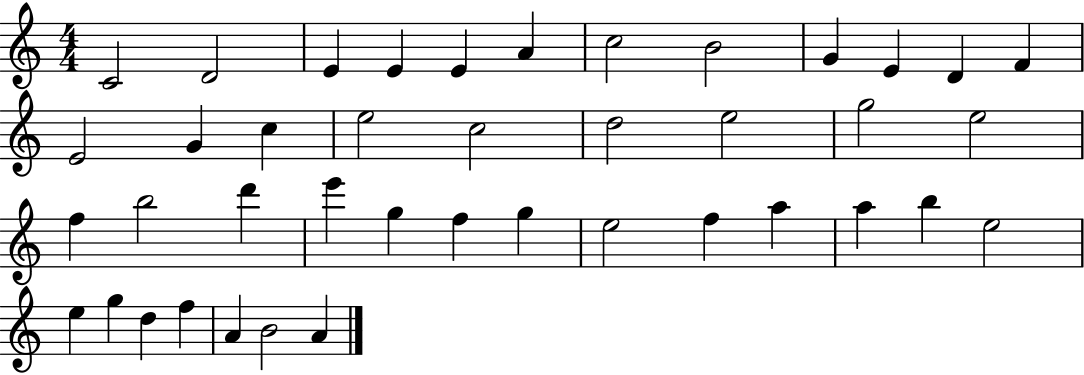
{
  \clef treble
  \numericTimeSignature
  \time 4/4
  \key c \major
  c'2 d'2 | e'4 e'4 e'4 a'4 | c''2 b'2 | g'4 e'4 d'4 f'4 | \break e'2 g'4 c''4 | e''2 c''2 | d''2 e''2 | g''2 e''2 | \break f''4 b''2 d'''4 | e'''4 g''4 f''4 g''4 | e''2 f''4 a''4 | a''4 b''4 e''2 | \break e''4 g''4 d''4 f''4 | a'4 b'2 a'4 | \bar "|."
}